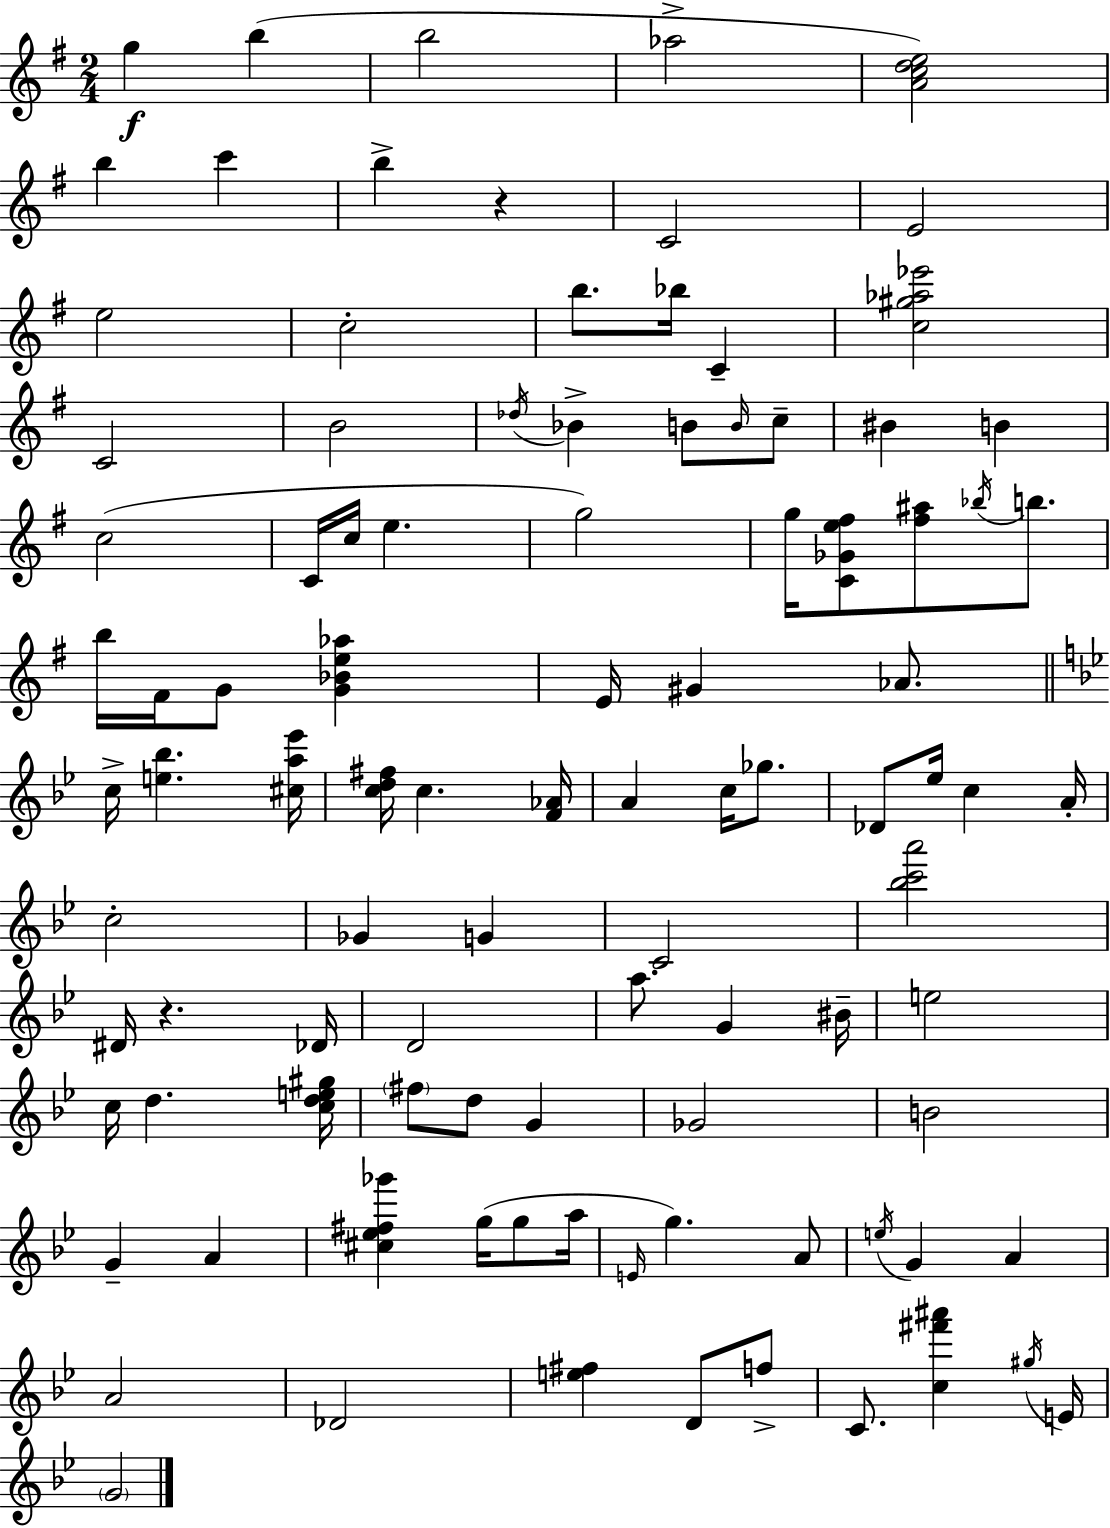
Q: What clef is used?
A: treble